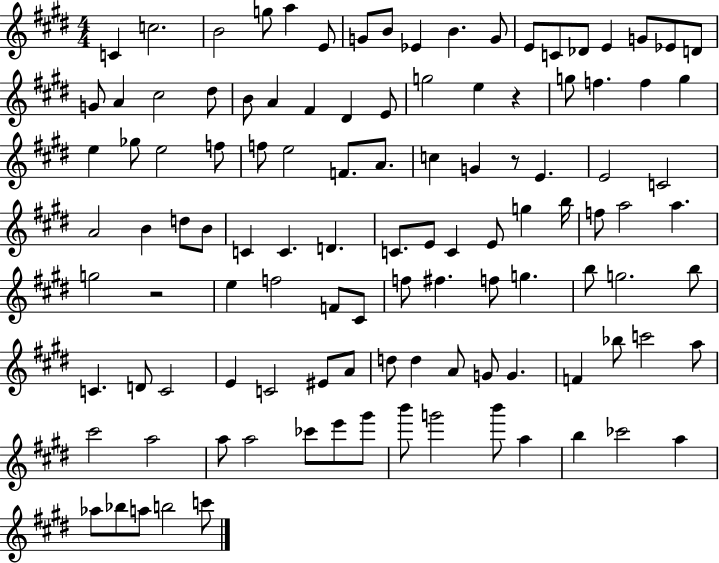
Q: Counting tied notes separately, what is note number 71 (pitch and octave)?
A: G5